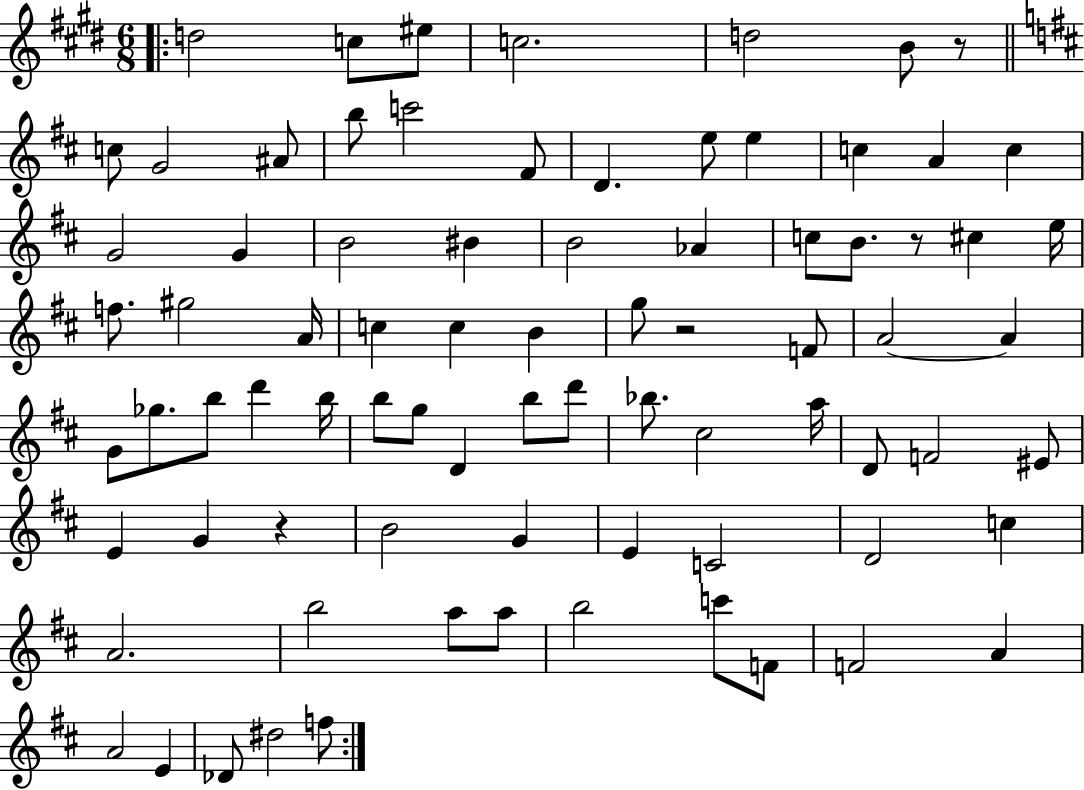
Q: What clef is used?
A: treble